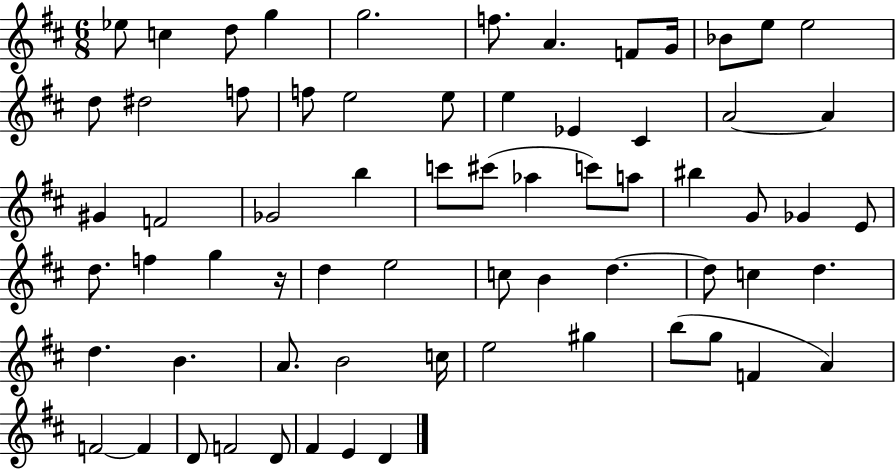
{
  \clef treble
  \numericTimeSignature
  \time 6/8
  \key d \major
  ees''8 c''4 d''8 g''4 | g''2. | f''8. a'4. f'8 g'16 | bes'8 e''8 e''2 | \break d''8 dis''2 f''8 | f''8 e''2 e''8 | e''4 ees'4 cis'4 | a'2~ a'4 | \break gis'4 f'2 | ges'2 b''4 | c'''8 cis'''8( aes''4 c'''8) a''8 | bis''4 g'8 ges'4 e'8 | \break d''8. f''4 g''4 r16 | d''4 e''2 | c''8 b'4 d''4.~ | d''8 c''4 d''4. | \break d''4. b'4. | a'8. b'2 c''16 | e''2 gis''4 | b''8( g''8 f'4 a'4) | \break f'2~ f'4 | d'8 f'2 d'8 | fis'4 e'4 d'4 | \bar "|."
}